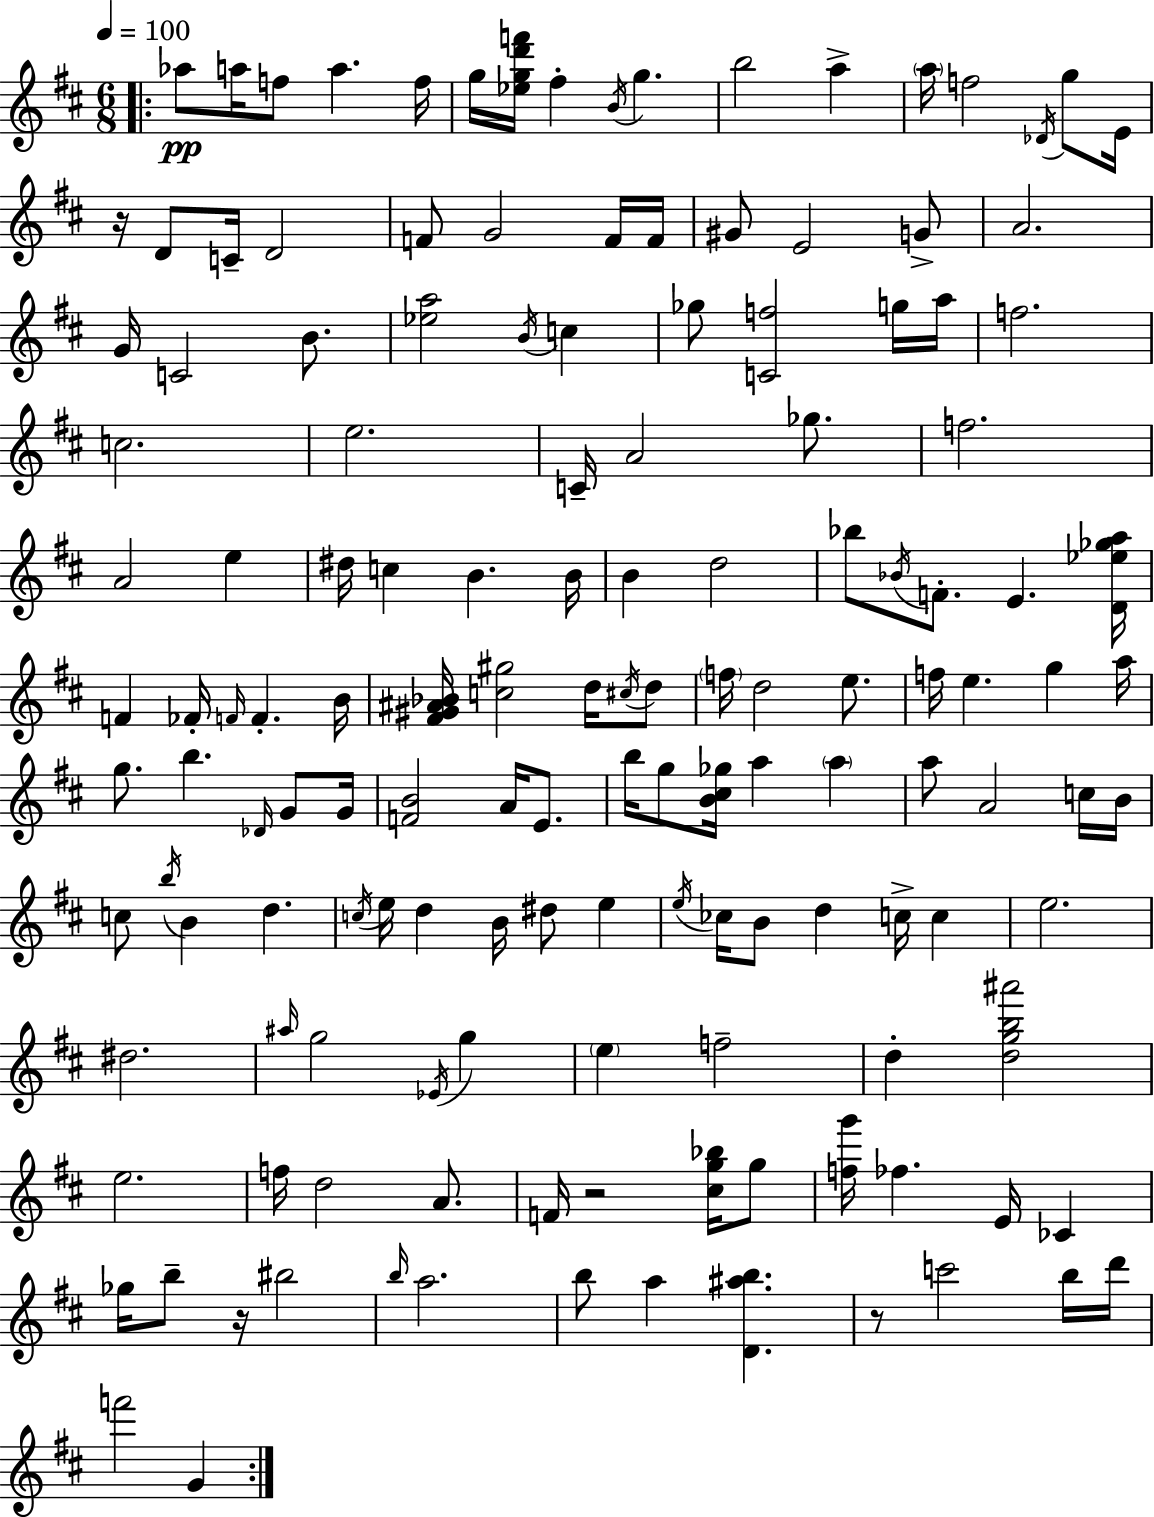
{
  \clef treble
  \numericTimeSignature
  \time 6/8
  \key d \major
  \tempo 4 = 100
  \repeat volta 2 { \bar ".|:" aes''8\pp a''16 f''8 a''4. f''16 | g''16 <ees'' g'' d''' f'''>16 fis''4-. \acciaccatura { b'16 } g''4. | b''2 a''4-> | \parenthesize a''16 f''2 \acciaccatura { des'16 } g''8 e'16 | \break r16 d'8 c'16-- d'2 | f'8 g'2 f'16 f'16 | gis'8 e'2 g'8-> | a'2. | \break g'16 c'2 b'8. | <ees'' a''>2 \acciaccatura { b'16 } c''4 | ges''8 <c' f''>2 g''16 a''16 | f''2. | \break c''2. | e''2. | c'16-- a'2 ges''8. | f''2. | \break a'2 e''4 | dis''16 c''4 b'4. b'16 | b'4 d''2 | bes''8 \acciaccatura { bes'16 } f'8.-. e'4. <d' ees'' ges'' a''>16 | \break f'4 fes'16-. \grace { f'16 } f'4.-. b'16 | <fis' gis' ais' bes'>16 <c'' gis''>2 d''16 \acciaccatura { cis''16 } d''8 | \parenthesize f''16 d''2 e''8. | f''16 e''4. g''4 a''16 | \break g''8. b''4. \grace { des'16 } g'8 g'16 | <f' b'>2 a'16 e'8. | b''16 g''8 <b' cis'' ges''>16 a''4 \parenthesize a''4 | a''8 a'2 c''16 b'16 | \break c''8 \acciaccatura { b''16 } b'4 d''4. | \acciaccatura { c''16 } e''16 d''4 b'16 dis''8 e''4 | \acciaccatura { e''16 } ces''16 b'8 d''4 c''16-> c''4 | e''2. | \break dis''2. | \grace { ais''16 } g''2 \acciaccatura { ees'16 } g''4 | \parenthesize e''4 f''2-- | d''4-. <d'' g'' b'' ais'''>2 | \break e''2. | f''16 d''2 a'8. | f'16 r2 <cis'' g'' bes''>16 g''8 | <f'' g'''>16 fes''4. e'16 ces'4 | \break ges''16 b''8-- r16 bis''2 | \grace { b''16 } a''2. | b''8 a''4 <d' ais'' b''>4. | r8 c'''2 b''16 d'''16 | \break f'''2 g'4 | }
}